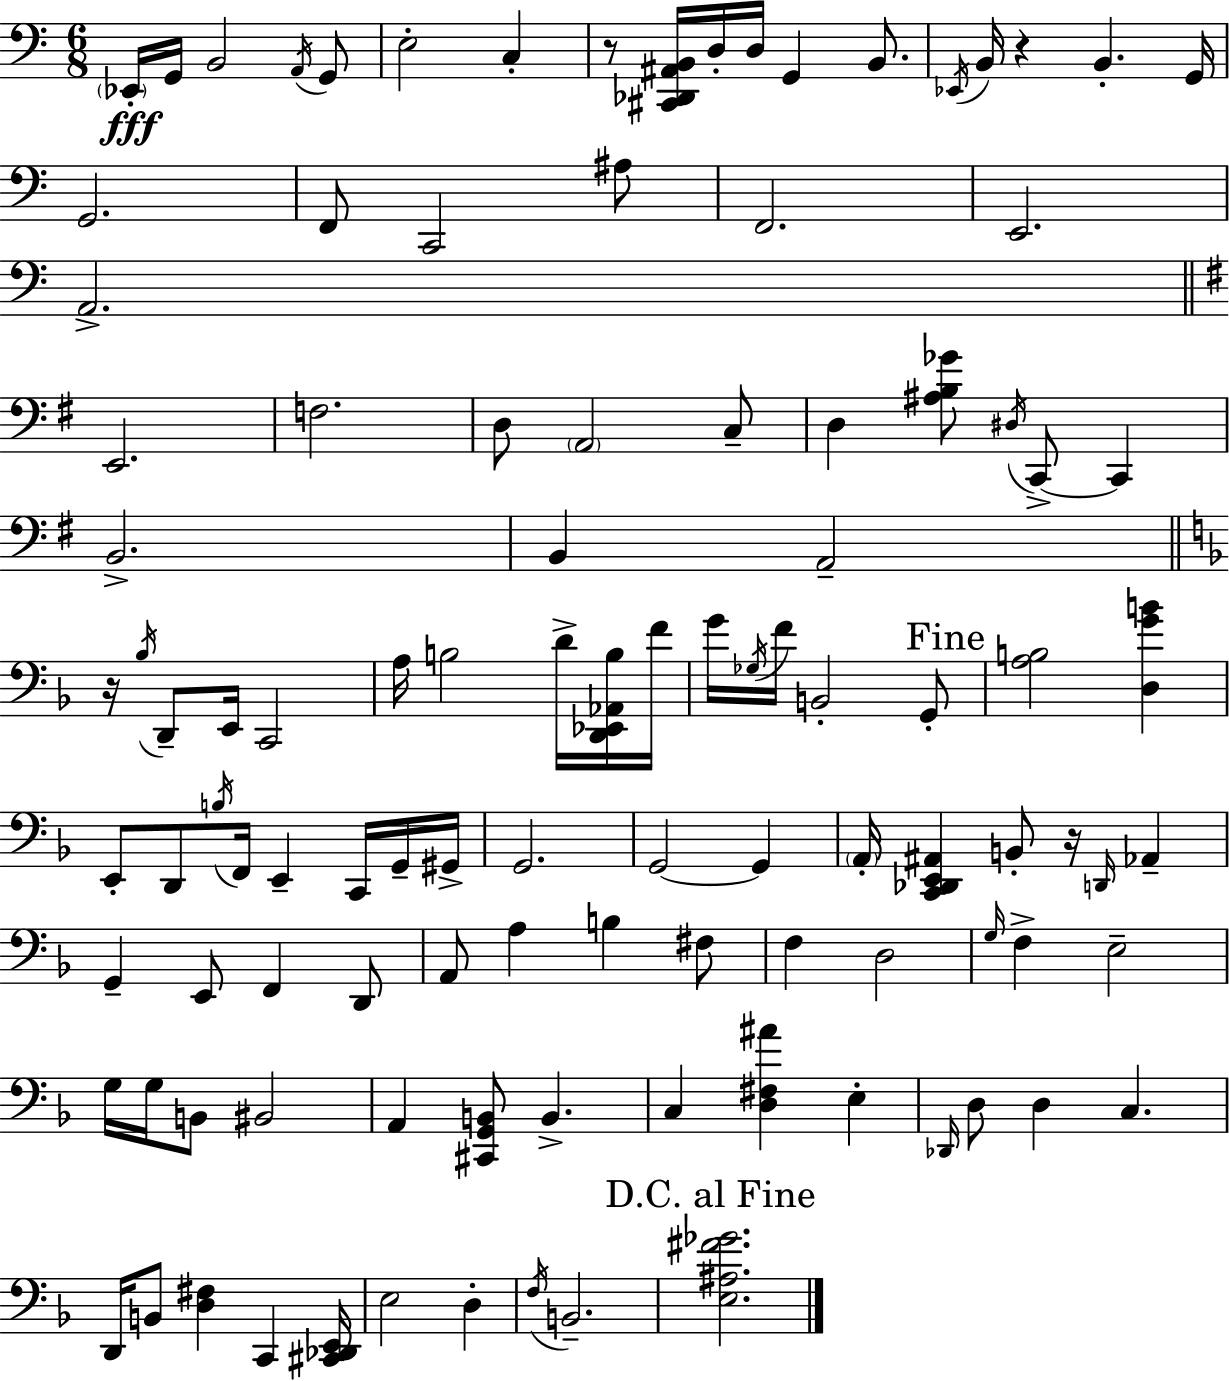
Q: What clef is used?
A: bass